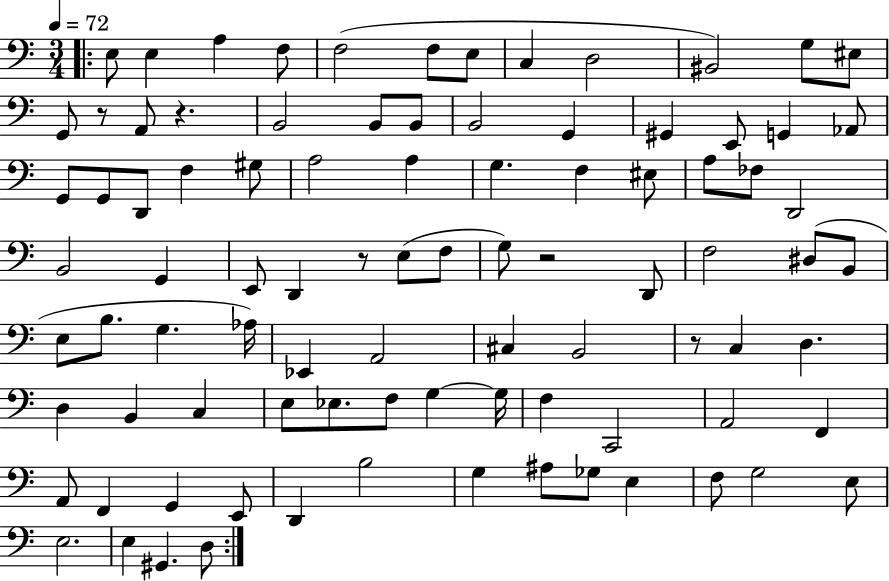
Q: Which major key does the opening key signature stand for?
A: C major